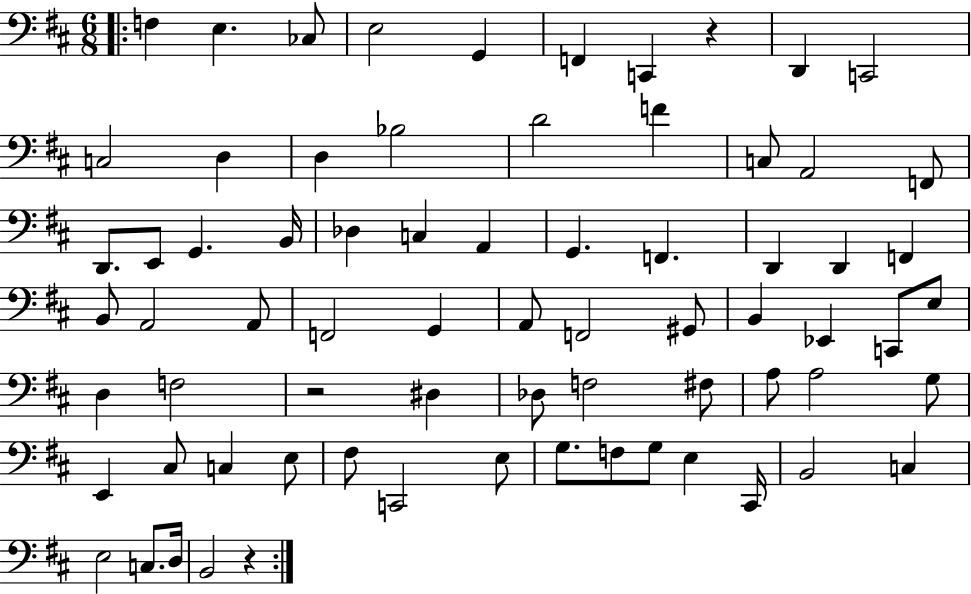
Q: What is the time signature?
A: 6/8